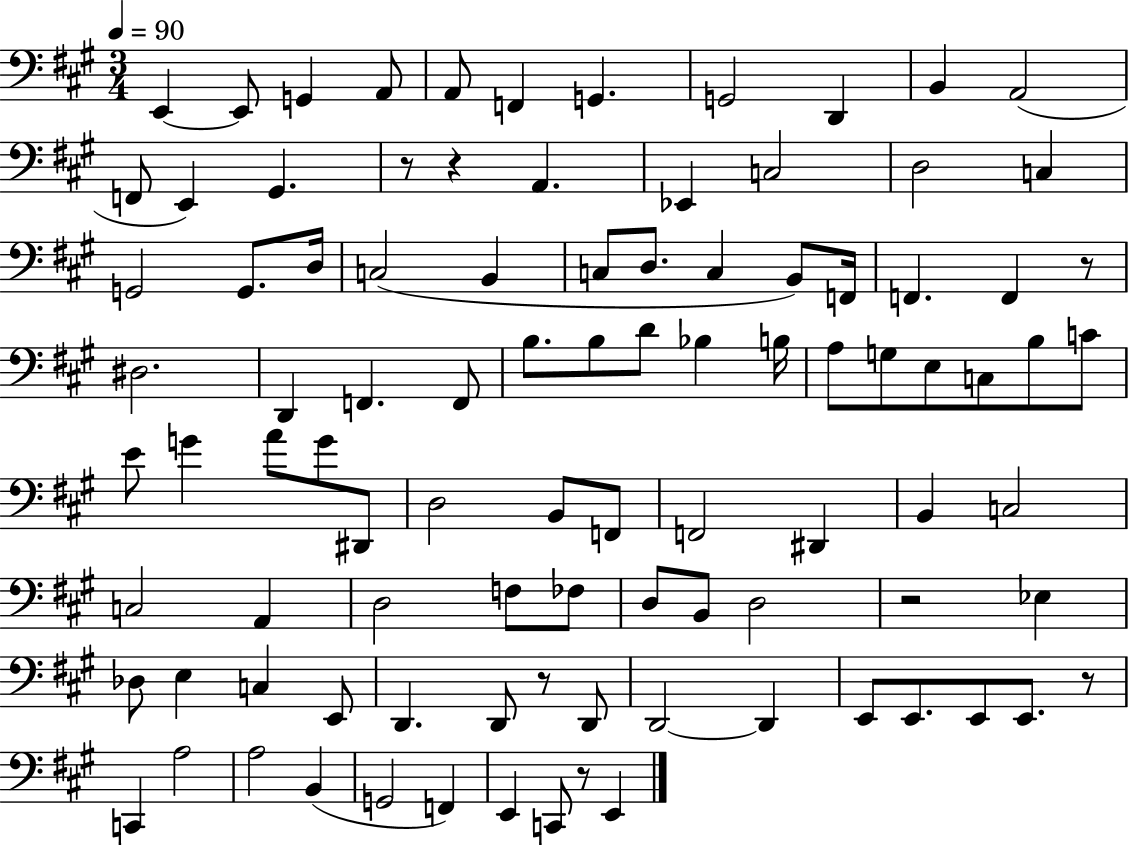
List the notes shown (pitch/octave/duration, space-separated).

E2/q E2/e G2/q A2/e A2/e F2/q G2/q. G2/h D2/q B2/q A2/h F2/e E2/q G#2/q. R/e R/q A2/q. Eb2/q C3/h D3/h C3/q G2/h G2/e. D3/s C3/h B2/q C3/e D3/e. C3/q B2/e F2/s F2/q. F2/q R/e D#3/h. D2/q F2/q. F2/e B3/e. B3/e D4/e Bb3/q B3/s A3/e G3/e E3/e C3/e B3/e C4/e E4/e G4/q A4/e G4/e D#2/e D3/h B2/e F2/e F2/h D#2/q B2/q C3/h C3/h A2/q D3/h F3/e Fb3/e D3/e B2/e D3/h R/h Eb3/q Db3/e E3/q C3/q E2/e D2/q. D2/e R/e D2/e D2/h D2/q E2/e E2/e. E2/e E2/e. R/e C2/q A3/h A3/h B2/q G2/h F2/q E2/q C2/e R/e E2/q